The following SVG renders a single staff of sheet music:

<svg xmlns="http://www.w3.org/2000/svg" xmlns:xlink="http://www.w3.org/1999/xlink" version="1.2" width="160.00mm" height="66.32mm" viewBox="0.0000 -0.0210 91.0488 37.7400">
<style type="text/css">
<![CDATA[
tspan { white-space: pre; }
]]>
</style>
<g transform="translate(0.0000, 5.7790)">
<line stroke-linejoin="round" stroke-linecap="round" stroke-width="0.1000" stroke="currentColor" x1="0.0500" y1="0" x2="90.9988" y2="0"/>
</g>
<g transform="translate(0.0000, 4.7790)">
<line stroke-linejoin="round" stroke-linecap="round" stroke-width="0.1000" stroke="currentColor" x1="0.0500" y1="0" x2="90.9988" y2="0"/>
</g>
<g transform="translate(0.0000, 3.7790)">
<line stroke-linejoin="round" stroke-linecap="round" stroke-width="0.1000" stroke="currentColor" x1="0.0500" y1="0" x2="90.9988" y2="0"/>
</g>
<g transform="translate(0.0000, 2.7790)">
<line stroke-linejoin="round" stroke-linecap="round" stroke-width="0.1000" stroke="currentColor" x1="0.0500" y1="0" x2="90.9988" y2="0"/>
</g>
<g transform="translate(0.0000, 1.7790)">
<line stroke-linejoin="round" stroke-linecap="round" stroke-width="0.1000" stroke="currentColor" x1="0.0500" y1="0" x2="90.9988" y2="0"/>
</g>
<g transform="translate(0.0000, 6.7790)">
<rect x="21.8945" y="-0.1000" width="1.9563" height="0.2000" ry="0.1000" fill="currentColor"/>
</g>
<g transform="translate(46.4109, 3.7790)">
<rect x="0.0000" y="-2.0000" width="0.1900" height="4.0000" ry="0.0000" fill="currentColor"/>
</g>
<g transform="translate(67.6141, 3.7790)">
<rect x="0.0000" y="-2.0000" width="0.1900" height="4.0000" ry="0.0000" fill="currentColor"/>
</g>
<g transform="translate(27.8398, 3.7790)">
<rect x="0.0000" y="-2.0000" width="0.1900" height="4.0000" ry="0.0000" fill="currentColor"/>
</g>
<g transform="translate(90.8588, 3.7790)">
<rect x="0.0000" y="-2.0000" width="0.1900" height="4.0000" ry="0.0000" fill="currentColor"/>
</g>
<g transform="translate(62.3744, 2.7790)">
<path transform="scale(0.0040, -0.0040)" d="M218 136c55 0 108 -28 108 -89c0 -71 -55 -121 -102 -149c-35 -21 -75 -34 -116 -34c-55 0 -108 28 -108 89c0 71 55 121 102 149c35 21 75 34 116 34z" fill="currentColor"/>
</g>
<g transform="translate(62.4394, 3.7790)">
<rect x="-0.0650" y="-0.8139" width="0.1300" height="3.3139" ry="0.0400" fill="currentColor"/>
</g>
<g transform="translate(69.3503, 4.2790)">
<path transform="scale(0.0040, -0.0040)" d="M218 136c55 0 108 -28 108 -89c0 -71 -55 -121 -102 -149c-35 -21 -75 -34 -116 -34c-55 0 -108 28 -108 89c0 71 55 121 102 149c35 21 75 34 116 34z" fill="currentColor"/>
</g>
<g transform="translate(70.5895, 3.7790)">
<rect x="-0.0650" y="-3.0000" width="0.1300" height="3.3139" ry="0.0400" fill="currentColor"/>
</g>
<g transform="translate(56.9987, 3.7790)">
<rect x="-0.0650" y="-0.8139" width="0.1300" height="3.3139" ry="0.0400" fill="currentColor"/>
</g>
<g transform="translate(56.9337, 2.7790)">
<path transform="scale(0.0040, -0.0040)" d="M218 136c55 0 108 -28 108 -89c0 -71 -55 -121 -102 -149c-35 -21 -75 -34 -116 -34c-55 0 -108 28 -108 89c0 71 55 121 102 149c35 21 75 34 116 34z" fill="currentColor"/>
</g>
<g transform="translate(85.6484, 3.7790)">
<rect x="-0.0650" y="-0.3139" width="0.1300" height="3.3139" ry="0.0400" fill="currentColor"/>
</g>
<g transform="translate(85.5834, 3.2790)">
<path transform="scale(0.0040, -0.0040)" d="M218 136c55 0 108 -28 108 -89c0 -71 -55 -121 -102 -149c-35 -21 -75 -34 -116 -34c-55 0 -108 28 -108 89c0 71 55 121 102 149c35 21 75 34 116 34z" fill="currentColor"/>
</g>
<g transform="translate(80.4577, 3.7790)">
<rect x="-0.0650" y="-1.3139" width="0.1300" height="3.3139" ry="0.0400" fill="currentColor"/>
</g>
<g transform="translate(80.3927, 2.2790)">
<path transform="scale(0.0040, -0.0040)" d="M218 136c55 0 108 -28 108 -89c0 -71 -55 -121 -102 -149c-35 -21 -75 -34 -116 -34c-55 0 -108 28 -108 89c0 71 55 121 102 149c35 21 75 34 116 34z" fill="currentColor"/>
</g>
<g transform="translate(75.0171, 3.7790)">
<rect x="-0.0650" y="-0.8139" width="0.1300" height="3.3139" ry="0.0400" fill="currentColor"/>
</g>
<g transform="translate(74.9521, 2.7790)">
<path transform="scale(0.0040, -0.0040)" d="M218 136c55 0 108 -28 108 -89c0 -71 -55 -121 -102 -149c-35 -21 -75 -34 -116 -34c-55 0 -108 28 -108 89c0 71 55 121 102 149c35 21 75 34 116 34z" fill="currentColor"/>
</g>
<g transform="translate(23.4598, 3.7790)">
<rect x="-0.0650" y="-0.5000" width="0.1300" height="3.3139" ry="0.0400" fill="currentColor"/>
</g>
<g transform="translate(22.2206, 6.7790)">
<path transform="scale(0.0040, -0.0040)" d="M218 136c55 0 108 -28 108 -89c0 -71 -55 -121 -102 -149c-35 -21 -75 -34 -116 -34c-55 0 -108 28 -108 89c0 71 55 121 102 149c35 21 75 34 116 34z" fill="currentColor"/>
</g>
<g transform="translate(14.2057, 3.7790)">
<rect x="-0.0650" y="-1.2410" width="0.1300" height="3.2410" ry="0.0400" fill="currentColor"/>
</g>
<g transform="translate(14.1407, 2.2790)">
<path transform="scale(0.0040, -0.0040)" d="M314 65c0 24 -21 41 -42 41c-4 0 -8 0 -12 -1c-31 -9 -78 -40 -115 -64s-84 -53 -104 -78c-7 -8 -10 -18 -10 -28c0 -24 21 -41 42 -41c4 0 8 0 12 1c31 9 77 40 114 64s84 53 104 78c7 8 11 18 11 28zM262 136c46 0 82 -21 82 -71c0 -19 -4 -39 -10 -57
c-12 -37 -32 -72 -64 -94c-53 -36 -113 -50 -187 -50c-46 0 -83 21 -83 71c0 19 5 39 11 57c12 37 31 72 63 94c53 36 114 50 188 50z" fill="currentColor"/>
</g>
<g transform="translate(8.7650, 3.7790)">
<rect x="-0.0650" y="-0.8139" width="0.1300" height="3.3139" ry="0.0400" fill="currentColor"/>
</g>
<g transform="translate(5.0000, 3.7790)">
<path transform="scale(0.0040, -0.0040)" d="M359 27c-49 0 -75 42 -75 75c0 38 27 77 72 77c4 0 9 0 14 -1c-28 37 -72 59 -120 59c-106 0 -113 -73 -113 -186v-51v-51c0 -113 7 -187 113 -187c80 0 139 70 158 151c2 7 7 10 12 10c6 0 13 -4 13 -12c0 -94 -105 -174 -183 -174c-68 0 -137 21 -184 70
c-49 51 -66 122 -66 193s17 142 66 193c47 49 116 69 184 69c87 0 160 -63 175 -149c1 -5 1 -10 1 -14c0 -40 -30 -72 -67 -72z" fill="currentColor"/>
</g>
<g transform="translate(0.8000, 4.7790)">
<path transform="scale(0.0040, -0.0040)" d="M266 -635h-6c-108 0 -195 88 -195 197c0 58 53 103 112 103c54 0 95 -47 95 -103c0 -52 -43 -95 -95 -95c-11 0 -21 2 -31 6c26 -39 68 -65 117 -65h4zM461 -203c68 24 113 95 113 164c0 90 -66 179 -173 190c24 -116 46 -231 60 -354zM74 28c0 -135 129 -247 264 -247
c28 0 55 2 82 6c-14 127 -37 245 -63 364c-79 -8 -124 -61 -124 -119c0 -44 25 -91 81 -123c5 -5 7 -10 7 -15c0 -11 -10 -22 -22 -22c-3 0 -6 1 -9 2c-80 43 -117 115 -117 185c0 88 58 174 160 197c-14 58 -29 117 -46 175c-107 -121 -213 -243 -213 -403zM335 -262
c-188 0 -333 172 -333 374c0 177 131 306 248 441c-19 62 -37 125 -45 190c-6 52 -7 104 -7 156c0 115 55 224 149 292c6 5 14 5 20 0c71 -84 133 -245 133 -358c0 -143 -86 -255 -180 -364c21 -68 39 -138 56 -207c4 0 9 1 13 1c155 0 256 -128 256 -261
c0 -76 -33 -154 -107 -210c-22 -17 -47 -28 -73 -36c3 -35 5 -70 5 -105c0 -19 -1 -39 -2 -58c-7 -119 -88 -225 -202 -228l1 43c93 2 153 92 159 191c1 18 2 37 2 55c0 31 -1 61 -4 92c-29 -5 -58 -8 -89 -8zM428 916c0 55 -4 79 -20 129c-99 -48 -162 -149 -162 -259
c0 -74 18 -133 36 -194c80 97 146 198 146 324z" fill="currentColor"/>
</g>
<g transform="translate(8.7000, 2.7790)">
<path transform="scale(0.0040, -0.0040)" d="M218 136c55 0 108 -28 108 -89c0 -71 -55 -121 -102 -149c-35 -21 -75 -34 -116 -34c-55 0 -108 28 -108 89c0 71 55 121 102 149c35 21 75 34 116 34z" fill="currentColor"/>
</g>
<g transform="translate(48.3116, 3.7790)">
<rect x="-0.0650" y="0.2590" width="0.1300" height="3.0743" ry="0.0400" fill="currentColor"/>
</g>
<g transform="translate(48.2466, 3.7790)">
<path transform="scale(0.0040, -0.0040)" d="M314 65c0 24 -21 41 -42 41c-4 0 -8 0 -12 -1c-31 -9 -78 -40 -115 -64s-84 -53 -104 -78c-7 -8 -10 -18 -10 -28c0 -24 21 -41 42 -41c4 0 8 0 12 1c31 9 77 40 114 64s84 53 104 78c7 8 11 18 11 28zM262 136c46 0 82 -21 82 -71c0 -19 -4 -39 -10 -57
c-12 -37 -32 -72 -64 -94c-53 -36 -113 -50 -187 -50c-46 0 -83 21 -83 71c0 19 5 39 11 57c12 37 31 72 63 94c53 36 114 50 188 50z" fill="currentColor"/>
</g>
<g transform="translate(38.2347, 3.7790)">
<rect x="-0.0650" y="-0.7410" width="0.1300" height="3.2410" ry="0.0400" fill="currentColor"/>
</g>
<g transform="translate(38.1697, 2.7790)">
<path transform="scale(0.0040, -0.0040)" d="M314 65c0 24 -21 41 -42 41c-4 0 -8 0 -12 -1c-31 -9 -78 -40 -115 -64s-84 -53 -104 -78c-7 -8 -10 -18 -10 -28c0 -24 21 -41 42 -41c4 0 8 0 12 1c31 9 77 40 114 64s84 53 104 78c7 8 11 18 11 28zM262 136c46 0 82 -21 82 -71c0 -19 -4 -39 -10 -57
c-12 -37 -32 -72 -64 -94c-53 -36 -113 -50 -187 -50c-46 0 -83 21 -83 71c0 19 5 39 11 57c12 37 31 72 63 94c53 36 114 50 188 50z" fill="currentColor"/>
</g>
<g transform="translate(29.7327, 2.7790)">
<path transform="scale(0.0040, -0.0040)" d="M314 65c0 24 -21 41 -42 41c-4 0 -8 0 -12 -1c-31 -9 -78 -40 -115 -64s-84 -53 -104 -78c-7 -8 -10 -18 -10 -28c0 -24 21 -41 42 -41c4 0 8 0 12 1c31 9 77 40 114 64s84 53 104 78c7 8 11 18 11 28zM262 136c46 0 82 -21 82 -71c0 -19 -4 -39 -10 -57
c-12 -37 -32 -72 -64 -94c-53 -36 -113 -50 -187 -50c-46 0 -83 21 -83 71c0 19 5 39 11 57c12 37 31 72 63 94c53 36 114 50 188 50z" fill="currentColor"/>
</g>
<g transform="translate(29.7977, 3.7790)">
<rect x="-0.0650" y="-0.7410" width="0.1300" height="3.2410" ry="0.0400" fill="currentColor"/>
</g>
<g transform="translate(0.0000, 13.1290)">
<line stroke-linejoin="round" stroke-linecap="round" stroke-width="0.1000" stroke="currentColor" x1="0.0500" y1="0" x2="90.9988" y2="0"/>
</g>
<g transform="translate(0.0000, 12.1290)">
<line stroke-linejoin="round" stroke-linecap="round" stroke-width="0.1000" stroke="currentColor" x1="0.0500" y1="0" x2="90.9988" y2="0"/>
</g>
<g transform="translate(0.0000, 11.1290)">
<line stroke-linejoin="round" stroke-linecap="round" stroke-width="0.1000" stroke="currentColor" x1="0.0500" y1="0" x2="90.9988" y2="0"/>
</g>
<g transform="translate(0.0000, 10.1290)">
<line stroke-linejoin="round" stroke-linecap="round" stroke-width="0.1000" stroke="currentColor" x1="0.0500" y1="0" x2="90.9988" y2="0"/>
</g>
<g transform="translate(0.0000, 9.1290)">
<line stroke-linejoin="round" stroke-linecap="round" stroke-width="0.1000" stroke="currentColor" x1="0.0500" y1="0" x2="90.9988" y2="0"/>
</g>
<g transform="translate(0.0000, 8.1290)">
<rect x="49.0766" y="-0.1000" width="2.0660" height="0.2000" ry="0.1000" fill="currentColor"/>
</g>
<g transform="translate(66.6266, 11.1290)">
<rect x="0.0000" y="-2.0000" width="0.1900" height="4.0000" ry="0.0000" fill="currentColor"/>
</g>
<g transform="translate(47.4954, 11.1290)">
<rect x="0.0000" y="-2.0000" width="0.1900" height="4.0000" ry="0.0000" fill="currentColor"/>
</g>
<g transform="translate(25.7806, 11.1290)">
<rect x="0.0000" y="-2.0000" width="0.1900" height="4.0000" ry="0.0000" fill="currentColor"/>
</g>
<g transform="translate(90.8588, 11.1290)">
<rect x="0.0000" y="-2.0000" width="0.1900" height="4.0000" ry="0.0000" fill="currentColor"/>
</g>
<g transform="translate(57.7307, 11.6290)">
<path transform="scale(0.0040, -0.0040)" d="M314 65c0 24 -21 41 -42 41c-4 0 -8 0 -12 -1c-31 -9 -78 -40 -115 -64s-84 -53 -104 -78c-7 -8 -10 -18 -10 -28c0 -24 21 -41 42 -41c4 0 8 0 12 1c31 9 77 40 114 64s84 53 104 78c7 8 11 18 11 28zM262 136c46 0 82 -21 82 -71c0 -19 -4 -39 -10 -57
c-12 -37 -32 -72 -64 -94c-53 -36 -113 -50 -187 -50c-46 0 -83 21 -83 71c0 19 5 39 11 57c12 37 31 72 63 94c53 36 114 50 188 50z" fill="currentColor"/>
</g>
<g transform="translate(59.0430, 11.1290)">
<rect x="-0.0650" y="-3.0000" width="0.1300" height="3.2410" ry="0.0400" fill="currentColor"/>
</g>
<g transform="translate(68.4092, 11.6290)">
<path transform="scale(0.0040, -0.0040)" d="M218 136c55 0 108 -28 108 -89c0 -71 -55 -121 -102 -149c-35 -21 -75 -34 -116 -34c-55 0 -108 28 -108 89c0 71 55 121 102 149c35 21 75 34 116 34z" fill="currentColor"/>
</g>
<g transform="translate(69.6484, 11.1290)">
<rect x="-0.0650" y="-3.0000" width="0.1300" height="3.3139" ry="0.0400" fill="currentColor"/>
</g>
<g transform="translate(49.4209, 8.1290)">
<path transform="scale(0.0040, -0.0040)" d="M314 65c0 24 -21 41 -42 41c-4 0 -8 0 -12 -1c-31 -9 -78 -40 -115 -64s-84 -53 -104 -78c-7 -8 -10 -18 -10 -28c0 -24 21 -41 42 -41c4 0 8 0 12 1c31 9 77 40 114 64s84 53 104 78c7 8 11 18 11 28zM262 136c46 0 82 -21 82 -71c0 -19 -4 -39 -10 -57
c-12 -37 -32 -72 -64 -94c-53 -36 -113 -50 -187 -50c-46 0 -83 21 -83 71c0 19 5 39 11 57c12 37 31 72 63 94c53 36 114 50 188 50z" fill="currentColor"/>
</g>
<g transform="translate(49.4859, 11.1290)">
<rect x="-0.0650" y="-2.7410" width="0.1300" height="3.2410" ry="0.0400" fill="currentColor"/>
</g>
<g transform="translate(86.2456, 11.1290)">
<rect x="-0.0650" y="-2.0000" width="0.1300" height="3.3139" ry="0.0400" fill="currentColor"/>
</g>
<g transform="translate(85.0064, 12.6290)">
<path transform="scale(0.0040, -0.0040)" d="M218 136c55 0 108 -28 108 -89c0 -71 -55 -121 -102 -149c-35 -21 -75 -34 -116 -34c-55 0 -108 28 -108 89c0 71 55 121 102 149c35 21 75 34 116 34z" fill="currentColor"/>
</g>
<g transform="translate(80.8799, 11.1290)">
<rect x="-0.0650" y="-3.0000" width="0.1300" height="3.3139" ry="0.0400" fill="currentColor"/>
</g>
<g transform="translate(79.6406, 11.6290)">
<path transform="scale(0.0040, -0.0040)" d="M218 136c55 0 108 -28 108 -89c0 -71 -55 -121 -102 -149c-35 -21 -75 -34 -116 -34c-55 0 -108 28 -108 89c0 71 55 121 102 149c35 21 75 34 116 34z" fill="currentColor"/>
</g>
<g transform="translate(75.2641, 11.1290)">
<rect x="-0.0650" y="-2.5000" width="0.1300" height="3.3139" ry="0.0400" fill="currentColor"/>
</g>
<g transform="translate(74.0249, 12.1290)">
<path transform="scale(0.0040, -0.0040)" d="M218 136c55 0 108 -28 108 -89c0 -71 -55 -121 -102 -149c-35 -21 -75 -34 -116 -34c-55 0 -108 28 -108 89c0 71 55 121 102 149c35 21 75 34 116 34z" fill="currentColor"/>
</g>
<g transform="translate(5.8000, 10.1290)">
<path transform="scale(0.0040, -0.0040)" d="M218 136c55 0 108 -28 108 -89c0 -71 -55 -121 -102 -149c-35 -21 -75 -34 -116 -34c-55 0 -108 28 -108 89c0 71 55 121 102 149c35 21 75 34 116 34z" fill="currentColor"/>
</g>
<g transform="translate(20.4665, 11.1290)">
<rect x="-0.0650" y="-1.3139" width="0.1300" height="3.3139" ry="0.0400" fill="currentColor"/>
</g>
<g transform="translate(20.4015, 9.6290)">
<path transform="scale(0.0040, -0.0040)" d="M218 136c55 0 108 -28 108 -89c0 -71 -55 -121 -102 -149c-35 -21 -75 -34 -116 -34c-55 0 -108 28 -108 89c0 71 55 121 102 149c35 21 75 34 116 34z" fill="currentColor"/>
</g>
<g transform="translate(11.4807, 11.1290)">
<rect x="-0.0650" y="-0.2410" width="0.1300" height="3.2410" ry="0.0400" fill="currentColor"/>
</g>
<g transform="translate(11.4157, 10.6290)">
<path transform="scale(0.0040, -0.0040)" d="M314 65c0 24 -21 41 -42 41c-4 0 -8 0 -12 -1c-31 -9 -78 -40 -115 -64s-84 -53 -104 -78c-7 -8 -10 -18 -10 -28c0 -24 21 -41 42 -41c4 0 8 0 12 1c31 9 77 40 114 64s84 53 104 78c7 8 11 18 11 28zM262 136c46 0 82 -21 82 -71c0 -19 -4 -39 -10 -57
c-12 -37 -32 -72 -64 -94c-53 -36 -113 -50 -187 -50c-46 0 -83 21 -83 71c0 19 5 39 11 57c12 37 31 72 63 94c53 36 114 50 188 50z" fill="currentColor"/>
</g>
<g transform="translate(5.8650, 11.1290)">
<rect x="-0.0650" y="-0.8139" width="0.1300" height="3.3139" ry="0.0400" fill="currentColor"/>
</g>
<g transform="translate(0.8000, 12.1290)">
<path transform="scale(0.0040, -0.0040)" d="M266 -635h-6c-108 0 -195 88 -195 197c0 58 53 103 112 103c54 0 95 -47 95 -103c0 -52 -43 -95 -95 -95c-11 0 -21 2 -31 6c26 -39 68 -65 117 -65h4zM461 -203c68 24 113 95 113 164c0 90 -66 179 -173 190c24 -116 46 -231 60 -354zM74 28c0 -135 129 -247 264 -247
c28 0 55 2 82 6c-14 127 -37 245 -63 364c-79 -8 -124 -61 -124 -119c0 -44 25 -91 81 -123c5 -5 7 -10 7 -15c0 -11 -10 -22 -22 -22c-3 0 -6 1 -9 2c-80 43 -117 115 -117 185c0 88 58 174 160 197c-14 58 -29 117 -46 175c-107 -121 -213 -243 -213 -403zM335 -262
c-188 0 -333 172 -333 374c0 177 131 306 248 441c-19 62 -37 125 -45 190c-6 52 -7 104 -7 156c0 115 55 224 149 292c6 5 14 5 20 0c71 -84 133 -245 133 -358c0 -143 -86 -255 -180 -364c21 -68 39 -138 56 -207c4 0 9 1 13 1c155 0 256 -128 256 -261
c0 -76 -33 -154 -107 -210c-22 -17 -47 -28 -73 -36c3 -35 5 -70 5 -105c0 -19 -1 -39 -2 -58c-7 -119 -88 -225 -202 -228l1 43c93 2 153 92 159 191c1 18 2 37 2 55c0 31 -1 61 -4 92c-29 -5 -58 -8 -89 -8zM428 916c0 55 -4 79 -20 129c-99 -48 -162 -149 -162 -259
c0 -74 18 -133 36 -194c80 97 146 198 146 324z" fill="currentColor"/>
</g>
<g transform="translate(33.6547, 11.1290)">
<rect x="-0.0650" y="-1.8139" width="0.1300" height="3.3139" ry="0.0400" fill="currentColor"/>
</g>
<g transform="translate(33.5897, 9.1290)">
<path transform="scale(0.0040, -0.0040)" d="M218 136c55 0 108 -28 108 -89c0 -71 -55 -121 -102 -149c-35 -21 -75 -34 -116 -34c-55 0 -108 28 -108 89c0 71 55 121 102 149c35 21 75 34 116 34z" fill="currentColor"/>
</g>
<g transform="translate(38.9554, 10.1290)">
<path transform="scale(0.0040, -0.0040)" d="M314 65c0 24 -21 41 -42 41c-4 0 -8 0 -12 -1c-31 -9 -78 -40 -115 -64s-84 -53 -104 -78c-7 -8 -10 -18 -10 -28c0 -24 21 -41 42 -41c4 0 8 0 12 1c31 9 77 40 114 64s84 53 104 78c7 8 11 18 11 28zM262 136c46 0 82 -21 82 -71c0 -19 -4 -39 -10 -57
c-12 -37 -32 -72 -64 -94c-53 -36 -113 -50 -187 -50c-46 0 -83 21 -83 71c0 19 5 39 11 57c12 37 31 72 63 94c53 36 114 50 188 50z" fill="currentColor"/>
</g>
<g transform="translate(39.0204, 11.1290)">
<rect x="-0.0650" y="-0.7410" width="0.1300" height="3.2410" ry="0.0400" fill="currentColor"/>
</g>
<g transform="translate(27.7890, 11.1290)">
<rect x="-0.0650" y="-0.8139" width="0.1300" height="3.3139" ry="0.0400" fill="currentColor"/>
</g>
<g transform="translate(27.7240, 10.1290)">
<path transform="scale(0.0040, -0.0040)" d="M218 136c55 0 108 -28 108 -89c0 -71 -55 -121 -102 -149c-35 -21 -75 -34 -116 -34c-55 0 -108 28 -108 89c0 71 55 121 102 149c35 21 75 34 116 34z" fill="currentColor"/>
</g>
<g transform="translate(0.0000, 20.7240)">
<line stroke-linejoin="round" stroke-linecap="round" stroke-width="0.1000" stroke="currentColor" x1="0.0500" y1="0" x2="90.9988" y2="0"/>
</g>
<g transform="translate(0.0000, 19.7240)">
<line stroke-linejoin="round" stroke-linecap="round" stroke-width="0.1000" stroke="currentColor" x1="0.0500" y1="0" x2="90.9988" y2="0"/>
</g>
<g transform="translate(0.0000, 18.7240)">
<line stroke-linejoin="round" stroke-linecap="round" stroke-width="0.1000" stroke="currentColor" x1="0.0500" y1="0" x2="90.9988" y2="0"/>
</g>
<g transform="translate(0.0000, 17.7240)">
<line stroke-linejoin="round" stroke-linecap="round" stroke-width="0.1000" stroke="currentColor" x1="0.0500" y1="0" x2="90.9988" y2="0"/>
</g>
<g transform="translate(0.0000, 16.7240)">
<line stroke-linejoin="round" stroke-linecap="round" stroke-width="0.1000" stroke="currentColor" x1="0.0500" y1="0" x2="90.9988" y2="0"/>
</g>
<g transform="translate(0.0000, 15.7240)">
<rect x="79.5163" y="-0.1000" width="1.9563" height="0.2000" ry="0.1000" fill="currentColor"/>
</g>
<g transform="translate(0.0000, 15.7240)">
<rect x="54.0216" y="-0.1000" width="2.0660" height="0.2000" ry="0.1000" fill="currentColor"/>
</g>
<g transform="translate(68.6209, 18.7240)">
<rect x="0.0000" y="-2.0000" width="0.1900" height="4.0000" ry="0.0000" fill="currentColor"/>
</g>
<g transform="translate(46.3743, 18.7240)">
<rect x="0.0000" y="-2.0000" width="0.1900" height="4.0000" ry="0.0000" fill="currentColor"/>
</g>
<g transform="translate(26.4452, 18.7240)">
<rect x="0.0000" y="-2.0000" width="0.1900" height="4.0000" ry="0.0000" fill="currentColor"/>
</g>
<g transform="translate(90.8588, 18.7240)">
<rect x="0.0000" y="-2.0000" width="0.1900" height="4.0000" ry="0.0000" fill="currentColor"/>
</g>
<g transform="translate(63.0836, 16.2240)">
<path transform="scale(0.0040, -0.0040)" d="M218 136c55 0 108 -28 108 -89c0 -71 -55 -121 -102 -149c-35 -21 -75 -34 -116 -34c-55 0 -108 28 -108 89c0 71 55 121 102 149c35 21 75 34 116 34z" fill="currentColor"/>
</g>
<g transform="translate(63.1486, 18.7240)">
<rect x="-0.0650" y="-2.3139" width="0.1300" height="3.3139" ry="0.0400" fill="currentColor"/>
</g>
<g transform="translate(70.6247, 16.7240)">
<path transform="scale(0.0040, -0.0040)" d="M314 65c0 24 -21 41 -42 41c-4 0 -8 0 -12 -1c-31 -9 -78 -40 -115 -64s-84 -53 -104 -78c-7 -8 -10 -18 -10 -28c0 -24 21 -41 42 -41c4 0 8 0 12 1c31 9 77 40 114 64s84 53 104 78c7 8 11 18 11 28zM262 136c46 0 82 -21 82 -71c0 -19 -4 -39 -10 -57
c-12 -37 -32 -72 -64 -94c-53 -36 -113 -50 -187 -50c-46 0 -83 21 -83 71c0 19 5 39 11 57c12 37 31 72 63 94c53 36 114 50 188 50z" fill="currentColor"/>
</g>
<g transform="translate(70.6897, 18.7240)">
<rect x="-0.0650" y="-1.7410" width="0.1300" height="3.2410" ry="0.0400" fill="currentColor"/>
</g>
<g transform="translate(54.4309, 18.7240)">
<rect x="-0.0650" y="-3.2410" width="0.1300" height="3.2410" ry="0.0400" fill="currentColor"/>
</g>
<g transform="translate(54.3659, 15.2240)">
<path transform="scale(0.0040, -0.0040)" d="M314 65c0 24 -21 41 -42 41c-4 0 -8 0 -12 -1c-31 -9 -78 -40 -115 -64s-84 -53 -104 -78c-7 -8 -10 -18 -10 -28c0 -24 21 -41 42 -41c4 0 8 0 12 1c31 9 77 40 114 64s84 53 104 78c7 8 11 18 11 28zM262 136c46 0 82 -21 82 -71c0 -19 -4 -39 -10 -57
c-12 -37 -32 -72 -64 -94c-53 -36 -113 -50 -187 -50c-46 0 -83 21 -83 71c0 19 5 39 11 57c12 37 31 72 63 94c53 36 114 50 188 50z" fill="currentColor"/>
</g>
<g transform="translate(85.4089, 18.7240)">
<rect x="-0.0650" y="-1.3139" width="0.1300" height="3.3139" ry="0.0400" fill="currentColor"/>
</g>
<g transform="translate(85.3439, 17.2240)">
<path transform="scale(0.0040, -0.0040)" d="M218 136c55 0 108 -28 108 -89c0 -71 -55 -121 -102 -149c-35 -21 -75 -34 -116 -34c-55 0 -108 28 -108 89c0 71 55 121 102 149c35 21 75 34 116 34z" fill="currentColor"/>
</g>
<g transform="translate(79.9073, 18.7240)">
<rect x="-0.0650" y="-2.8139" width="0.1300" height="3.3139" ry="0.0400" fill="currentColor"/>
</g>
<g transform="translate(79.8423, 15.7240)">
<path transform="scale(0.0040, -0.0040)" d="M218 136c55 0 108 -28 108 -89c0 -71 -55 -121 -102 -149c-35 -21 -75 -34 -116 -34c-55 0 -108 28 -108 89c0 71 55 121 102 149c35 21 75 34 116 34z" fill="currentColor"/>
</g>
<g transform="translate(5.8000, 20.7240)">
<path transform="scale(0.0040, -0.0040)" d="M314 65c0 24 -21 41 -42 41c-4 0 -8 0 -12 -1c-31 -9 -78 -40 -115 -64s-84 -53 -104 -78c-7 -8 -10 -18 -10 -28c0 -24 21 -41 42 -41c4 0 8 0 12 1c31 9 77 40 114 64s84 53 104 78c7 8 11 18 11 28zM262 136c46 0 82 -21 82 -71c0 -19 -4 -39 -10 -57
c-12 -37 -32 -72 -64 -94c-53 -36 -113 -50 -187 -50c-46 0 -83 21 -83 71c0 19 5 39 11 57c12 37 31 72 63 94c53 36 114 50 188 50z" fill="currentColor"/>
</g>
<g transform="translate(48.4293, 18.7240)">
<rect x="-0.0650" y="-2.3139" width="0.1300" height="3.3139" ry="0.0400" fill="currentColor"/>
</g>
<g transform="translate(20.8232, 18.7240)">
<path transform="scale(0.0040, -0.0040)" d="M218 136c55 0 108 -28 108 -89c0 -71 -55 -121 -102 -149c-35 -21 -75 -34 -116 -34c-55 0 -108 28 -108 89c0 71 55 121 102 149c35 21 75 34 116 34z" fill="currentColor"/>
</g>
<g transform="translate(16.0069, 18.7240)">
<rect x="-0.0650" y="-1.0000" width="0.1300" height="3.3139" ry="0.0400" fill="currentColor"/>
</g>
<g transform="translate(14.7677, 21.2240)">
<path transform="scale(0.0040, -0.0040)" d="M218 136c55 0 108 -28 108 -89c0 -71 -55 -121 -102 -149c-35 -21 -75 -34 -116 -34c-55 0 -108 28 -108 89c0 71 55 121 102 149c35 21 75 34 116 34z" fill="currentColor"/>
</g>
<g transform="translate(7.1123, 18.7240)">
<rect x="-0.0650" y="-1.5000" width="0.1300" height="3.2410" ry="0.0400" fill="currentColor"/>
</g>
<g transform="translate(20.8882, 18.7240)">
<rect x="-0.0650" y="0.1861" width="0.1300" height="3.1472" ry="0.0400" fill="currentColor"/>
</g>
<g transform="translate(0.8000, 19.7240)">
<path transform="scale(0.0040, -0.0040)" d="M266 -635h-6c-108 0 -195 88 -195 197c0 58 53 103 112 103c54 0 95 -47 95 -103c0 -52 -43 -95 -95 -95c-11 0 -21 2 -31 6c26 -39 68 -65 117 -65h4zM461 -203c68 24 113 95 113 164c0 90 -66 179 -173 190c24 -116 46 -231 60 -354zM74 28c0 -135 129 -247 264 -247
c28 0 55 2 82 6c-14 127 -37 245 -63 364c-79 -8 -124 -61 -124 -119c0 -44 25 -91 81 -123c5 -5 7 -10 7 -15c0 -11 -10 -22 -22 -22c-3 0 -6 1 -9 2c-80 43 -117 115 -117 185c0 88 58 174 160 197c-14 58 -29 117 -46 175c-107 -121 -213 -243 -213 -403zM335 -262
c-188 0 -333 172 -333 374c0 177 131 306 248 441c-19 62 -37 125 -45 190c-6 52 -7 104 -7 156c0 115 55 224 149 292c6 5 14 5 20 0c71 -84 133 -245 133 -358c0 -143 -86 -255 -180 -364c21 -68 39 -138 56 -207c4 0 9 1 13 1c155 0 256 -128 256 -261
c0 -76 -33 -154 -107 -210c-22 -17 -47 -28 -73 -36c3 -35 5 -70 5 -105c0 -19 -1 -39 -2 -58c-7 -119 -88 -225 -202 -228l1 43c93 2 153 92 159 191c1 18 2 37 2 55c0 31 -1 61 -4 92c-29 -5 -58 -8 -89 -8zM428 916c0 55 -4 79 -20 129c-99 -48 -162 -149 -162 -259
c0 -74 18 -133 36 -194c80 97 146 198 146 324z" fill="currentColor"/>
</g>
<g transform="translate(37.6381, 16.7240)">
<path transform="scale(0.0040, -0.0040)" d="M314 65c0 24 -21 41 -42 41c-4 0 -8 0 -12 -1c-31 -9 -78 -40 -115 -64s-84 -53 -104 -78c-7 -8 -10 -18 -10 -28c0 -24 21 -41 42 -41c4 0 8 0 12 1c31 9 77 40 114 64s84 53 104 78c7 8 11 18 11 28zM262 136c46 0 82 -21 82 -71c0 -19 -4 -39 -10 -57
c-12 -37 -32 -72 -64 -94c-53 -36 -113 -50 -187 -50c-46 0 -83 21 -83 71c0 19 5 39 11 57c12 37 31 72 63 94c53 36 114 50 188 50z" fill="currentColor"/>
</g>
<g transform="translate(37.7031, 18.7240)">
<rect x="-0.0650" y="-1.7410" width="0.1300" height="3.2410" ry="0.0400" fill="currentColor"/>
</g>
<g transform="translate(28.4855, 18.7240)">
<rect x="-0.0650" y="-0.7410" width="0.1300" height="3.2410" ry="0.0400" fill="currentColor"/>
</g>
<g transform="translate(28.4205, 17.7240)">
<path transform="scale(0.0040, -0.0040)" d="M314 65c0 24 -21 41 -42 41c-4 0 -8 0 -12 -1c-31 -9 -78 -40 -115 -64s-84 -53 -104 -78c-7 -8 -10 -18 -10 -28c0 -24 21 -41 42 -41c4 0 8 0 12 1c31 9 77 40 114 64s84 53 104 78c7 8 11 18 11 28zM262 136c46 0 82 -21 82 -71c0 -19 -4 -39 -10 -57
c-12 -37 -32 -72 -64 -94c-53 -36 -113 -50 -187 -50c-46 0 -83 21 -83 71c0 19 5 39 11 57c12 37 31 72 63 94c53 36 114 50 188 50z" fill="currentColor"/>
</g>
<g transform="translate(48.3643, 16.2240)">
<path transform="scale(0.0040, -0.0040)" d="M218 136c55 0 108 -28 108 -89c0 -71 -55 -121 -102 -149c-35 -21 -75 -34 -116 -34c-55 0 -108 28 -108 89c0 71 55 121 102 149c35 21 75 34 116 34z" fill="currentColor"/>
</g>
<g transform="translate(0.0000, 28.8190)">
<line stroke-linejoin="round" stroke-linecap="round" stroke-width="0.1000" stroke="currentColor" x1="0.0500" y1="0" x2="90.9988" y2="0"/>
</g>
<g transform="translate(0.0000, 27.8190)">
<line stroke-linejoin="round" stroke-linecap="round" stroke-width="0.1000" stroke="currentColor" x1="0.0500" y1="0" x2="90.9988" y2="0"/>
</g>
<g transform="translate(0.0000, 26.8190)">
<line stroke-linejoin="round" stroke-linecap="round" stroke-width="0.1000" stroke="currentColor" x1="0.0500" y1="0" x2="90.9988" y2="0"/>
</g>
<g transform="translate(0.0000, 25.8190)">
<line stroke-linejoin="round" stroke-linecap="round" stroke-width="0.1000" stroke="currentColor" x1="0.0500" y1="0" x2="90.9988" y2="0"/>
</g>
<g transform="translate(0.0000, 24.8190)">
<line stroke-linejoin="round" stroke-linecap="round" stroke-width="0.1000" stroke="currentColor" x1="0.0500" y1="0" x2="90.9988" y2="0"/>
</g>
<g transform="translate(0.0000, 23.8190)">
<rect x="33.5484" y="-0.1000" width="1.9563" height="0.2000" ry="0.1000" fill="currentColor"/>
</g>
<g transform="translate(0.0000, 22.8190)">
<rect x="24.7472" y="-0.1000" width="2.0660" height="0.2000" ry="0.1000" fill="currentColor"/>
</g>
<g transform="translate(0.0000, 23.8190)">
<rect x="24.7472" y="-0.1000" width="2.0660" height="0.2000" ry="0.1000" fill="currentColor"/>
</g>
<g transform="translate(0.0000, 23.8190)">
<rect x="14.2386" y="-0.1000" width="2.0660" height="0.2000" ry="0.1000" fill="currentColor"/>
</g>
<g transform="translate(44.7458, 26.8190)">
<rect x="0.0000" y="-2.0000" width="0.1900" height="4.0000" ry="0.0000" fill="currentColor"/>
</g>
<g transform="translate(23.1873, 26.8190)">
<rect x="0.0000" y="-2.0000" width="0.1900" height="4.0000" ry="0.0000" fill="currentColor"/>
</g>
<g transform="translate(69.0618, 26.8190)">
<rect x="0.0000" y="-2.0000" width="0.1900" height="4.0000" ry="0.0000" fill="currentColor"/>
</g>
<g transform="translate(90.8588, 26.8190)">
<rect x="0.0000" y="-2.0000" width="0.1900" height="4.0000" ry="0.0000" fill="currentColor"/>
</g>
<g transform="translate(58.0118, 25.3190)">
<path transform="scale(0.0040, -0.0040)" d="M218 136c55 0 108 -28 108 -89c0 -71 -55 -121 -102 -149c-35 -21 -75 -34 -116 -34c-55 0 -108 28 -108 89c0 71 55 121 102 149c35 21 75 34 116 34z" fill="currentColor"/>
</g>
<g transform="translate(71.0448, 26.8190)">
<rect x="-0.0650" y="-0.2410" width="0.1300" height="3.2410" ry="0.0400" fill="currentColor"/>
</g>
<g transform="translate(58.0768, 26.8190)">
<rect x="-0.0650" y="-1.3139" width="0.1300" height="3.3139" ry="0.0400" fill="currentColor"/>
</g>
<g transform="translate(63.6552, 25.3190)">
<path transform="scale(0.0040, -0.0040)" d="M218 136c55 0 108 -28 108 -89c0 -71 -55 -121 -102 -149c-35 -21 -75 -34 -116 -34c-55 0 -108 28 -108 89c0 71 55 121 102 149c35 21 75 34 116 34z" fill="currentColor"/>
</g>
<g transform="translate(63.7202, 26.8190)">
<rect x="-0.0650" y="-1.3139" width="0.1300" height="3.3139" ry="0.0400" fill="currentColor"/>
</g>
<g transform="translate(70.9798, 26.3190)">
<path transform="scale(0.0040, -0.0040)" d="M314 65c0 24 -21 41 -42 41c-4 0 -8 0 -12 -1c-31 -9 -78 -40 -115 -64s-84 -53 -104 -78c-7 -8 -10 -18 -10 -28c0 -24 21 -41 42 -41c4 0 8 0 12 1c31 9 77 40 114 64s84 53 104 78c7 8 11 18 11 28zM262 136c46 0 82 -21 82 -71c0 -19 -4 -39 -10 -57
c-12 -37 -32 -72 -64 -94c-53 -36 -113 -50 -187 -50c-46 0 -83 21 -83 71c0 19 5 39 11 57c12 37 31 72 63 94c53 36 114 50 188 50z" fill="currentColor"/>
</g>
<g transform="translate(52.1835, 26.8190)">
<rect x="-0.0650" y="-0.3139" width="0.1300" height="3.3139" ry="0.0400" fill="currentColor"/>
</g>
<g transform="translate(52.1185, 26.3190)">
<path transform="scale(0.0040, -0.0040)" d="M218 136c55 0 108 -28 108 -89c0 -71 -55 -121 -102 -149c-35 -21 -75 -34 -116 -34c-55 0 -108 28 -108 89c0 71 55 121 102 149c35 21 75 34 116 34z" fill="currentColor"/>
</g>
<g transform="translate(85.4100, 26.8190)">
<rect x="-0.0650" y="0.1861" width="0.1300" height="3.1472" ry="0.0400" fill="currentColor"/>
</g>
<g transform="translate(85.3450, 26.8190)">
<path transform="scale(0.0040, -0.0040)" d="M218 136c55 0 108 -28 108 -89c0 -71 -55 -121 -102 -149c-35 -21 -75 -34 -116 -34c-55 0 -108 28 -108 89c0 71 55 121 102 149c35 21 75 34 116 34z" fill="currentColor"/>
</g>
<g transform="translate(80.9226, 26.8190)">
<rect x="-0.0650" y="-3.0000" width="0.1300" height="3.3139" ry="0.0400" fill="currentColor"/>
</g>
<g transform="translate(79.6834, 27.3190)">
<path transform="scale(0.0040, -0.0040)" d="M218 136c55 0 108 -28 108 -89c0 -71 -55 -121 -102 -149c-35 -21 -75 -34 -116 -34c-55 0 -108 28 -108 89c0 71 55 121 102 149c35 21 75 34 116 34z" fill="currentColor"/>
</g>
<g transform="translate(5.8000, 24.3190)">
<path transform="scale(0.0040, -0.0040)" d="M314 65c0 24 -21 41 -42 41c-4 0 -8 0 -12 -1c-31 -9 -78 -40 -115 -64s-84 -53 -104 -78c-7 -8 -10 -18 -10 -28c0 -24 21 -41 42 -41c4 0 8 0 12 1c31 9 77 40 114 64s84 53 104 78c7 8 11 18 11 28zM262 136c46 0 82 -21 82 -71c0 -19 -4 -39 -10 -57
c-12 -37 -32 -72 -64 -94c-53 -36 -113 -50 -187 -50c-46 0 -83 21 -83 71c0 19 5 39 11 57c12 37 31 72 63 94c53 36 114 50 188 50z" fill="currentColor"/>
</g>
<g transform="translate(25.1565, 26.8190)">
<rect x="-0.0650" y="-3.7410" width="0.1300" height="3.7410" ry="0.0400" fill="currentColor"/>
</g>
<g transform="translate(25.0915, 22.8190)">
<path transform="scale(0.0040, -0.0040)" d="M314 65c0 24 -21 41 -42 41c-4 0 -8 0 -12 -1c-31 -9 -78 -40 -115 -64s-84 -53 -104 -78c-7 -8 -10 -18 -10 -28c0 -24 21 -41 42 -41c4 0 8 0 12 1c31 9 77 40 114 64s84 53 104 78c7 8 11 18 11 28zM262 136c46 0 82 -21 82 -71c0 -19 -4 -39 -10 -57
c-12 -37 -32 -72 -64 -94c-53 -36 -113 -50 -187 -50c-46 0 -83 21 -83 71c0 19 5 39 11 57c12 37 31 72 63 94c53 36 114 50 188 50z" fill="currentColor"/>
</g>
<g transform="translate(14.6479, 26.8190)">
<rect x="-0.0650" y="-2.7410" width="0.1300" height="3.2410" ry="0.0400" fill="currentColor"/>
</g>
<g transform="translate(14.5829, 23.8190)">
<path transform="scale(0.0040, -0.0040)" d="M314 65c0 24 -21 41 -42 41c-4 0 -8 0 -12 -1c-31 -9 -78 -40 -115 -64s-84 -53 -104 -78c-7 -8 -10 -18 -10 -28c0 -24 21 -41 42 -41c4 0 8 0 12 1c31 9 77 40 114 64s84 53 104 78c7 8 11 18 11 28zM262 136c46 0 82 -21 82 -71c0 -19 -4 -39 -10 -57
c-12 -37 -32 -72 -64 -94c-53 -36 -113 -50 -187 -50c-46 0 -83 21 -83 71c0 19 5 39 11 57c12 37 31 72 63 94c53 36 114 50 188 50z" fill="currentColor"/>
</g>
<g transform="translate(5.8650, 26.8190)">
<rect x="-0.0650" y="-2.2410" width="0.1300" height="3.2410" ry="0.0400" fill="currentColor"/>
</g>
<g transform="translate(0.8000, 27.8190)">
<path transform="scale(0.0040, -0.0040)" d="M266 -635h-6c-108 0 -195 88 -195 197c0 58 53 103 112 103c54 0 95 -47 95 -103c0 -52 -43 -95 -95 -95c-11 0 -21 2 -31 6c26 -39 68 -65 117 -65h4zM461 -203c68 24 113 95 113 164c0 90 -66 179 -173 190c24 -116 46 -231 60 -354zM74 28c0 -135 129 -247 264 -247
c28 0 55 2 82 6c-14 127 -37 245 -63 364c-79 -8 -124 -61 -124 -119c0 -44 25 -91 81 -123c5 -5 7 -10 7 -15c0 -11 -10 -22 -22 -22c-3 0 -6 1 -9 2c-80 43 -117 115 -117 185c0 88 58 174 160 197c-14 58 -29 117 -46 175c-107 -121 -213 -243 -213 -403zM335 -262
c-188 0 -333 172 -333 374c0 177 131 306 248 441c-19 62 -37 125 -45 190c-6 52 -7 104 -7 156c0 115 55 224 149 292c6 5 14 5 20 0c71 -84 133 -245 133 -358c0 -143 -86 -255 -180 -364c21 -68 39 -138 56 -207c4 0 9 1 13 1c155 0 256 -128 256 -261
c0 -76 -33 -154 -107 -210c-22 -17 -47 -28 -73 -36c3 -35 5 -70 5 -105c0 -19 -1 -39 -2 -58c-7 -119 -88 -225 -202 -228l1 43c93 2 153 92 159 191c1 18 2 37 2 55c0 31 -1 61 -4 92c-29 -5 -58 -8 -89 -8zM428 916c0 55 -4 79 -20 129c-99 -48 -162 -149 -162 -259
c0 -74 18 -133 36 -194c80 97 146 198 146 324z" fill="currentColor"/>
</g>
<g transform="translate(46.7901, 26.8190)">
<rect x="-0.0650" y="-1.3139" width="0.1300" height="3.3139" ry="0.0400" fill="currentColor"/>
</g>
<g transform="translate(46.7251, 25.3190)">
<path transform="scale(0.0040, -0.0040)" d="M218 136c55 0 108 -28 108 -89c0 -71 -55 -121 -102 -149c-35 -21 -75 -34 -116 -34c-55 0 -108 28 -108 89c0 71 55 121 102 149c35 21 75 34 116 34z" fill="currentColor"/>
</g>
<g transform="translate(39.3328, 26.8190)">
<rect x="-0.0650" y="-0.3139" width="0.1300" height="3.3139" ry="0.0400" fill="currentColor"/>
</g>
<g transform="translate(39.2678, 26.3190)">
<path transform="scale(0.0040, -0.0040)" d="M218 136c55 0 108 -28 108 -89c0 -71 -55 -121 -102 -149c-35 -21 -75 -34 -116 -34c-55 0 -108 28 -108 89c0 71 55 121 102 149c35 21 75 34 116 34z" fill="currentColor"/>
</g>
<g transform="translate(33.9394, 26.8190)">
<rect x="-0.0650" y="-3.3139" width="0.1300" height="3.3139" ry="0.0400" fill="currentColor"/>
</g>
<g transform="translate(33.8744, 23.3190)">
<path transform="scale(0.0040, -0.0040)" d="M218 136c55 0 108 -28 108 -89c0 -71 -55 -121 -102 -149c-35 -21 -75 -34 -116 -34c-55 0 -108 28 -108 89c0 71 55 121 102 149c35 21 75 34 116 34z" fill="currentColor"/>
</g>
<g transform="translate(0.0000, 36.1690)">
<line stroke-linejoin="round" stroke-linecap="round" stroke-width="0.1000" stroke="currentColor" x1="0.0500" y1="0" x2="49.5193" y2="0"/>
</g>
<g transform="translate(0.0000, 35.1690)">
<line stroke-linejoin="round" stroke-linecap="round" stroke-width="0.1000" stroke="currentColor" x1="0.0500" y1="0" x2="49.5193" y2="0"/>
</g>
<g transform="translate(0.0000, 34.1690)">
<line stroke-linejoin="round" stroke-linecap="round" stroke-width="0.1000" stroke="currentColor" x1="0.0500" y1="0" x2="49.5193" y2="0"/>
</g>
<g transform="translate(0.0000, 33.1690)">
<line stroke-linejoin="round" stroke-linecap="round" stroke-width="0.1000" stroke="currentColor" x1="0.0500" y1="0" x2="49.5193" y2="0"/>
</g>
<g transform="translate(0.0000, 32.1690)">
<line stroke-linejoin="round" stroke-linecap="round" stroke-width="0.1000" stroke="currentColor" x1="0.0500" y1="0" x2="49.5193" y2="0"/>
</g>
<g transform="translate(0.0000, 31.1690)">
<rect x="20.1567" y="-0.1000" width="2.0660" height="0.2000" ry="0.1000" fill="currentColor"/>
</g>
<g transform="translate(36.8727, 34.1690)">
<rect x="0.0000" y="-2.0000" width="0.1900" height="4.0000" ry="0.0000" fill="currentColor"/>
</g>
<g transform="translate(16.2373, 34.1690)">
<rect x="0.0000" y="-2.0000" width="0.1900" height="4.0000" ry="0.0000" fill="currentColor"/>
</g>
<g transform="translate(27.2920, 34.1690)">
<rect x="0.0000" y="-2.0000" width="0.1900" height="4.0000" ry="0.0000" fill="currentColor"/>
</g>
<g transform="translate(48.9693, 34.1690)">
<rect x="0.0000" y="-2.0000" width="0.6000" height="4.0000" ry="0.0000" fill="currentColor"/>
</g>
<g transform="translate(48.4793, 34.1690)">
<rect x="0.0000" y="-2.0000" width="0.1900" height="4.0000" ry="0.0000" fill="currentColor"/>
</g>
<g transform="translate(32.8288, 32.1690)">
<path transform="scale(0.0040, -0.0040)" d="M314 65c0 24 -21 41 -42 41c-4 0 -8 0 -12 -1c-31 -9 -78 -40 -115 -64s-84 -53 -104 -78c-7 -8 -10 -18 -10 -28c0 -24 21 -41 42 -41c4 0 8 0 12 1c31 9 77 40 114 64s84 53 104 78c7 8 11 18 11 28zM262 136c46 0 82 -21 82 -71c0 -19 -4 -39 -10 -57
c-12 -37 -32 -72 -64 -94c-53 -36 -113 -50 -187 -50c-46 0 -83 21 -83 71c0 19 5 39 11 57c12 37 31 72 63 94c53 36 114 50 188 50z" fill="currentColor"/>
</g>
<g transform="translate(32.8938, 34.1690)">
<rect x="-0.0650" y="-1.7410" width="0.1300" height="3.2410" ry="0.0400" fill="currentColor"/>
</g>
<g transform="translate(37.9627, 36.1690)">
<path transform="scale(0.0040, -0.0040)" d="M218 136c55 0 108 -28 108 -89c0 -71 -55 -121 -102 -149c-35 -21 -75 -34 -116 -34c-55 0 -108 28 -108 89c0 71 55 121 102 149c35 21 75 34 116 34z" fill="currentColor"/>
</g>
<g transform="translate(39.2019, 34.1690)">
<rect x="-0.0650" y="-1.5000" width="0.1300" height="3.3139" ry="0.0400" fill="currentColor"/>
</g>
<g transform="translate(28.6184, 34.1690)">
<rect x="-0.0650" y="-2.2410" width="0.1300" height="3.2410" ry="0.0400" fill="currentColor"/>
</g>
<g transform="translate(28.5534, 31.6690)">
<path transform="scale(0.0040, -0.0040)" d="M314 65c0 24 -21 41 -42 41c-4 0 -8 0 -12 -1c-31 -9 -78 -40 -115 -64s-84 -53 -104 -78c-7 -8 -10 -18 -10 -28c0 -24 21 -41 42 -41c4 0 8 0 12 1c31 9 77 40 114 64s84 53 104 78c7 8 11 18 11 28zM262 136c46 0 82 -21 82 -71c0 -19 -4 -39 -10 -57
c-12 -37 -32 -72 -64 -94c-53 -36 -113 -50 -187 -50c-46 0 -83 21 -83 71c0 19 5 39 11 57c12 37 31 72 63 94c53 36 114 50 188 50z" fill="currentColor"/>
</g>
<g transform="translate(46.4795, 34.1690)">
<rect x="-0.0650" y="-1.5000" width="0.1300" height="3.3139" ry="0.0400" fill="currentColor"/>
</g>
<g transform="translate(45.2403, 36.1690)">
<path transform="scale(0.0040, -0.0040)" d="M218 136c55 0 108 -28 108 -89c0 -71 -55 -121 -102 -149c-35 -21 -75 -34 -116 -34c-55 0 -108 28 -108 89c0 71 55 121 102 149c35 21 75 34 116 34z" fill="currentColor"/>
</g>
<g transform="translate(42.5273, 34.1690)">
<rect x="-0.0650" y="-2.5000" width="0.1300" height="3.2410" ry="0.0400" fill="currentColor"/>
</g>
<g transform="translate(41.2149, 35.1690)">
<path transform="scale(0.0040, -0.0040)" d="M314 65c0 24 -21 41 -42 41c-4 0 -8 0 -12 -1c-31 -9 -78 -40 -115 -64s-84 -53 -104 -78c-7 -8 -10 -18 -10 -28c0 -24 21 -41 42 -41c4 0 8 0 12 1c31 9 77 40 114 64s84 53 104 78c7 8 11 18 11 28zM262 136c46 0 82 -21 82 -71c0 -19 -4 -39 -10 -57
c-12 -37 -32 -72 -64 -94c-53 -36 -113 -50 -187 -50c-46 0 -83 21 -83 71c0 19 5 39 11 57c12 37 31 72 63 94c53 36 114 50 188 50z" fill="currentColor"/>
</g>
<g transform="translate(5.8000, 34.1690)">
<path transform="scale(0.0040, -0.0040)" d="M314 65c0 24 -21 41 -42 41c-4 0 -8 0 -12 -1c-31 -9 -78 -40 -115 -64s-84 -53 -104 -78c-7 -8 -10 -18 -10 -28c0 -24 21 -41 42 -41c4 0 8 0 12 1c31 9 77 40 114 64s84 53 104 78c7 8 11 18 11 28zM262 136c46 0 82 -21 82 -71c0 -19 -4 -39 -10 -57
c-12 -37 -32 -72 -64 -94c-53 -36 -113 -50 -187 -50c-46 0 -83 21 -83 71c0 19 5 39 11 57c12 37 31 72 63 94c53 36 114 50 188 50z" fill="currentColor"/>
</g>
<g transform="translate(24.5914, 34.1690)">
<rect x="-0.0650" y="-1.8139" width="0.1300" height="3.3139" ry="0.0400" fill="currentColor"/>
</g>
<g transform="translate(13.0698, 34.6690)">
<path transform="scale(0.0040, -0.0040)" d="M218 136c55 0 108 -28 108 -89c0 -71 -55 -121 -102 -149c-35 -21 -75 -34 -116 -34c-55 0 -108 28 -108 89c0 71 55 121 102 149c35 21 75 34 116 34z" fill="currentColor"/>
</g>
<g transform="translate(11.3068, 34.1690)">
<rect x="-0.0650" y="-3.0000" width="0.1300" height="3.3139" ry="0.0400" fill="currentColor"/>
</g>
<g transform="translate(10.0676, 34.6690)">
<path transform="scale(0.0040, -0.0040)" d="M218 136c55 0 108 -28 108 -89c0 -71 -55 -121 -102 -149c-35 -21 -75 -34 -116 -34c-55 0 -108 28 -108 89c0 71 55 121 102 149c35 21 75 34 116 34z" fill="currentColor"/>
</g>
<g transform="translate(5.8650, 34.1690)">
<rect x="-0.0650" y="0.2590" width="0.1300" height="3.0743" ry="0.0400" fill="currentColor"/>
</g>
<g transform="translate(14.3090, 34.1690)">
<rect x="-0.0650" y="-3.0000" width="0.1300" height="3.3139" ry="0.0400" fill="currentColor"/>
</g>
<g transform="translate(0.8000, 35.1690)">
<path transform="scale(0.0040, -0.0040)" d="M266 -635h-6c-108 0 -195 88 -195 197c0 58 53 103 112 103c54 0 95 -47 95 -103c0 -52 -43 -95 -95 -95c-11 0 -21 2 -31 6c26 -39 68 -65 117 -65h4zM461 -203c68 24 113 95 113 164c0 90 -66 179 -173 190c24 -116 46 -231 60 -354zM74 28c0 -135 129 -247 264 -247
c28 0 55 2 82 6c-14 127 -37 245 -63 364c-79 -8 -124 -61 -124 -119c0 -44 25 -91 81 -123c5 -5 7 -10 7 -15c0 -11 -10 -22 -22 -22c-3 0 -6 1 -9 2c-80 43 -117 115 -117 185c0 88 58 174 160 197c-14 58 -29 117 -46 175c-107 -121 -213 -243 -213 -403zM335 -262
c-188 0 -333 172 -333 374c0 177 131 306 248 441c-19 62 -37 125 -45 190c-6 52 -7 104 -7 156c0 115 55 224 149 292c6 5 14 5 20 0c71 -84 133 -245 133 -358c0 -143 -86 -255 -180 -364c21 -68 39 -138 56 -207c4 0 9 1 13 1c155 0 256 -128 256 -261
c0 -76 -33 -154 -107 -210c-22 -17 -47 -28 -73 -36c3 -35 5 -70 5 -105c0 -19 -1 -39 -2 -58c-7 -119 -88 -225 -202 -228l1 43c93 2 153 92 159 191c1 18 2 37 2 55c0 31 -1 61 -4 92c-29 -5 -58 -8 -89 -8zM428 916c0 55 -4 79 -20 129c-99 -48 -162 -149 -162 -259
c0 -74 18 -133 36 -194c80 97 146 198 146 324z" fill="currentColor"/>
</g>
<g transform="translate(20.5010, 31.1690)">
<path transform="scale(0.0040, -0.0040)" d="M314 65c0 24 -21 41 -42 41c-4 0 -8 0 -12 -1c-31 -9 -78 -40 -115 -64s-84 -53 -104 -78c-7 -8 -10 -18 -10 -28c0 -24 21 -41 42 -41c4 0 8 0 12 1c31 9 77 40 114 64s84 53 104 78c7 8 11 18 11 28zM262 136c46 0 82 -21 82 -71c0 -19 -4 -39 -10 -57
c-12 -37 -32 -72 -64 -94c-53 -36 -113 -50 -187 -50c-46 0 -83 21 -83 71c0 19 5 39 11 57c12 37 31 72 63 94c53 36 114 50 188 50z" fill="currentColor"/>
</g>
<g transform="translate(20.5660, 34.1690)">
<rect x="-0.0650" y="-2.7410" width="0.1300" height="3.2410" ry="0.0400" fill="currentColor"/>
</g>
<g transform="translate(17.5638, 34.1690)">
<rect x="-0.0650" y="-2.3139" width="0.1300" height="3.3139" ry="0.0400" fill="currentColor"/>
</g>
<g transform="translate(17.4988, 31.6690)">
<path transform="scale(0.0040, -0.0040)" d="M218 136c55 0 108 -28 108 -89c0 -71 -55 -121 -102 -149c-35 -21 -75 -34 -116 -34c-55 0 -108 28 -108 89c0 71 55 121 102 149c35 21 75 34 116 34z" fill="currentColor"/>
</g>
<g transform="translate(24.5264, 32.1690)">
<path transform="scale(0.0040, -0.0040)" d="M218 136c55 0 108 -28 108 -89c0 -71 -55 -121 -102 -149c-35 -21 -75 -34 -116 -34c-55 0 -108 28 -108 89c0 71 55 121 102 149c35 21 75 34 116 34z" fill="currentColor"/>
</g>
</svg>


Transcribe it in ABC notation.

X:1
T:
M:C
L:1/8
K:C
d2 e4 C2 | d4 d4 | B4 d2 d2 | A2 d2 e2 c2 |
d2 c4 e2 | d2 f2 d4 | a4 A4 | A2 G2 A2 F2 |
E4 D2 B2 | d4 f4 | g2 b4 g2 | f4 a2 e2 |
g4 a4 | c'4 b2 c2 | e2 c2 e2 e2 | c4 A2 B2 |
B4 A2 A2 | g2 a4 f2 | g4 f4 | E2 G4 E2 |]